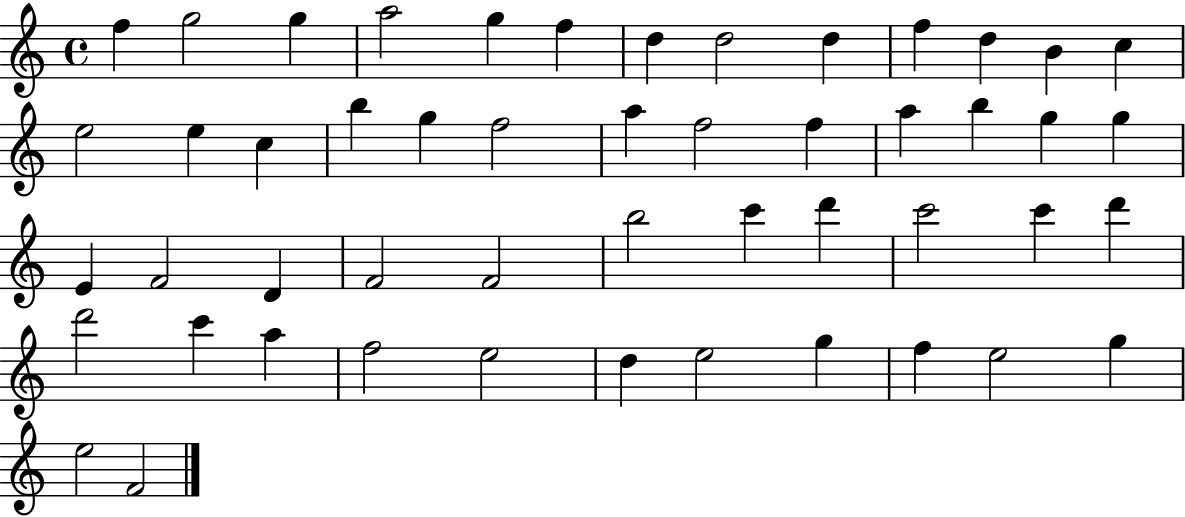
{
  \clef treble
  \time 4/4
  \defaultTimeSignature
  \key c \major
  f''4 g''2 g''4 | a''2 g''4 f''4 | d''4 d''2 d''4 | f''4 d''4 b'4 c''4 | \break e''2 e''4 c''4 | b''4 g''4 f''2 | a''4 f''2 f''4 | a''4 b''4 g''4 g''4 | \break e'4 f'2 d'4 | f'2 f'2 | b''2 c'''4 d'''4 | c'''2 c'''4 d'''4 | \break d'''2 c'''4 a''4 | f''2 e''2 | d''4 e''2 g''4 | f''4 e''2 g''4 | \break e''2 f'2 | \bar "|."
}